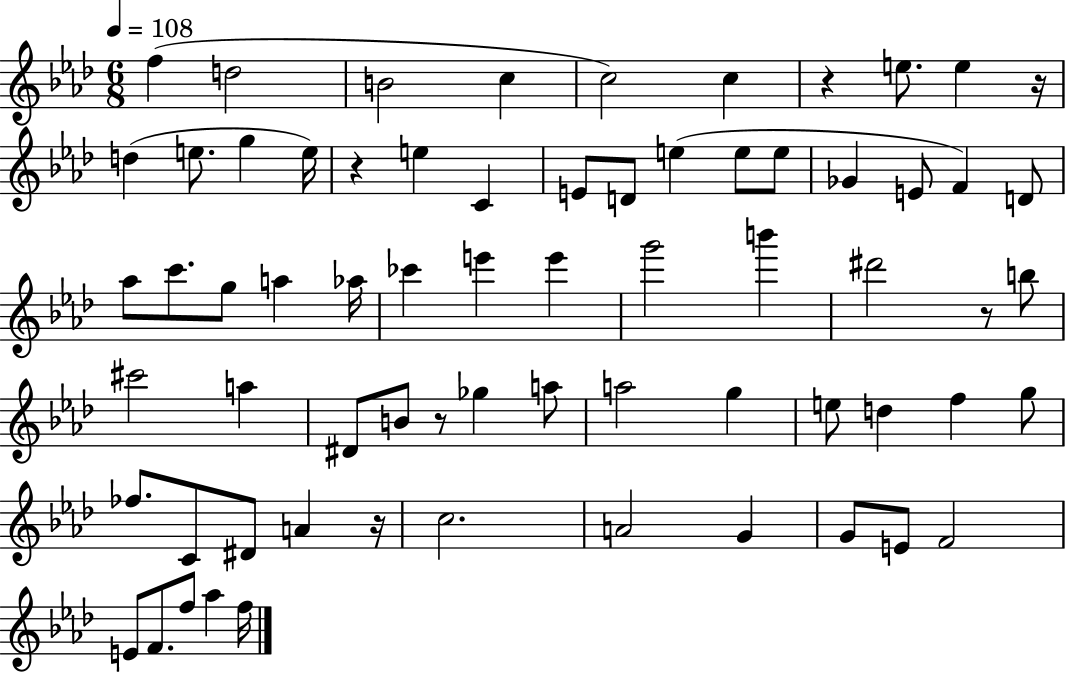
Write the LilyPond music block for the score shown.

{
  \clef treble
  \numericTimeSignature
  \time 6/8
  \key aes \major
  \tempo 4 = 108
  f''4( d''2 | b'2 c''4 | c''2) c''4 | r4 e''8. e''4 r16 | \break d''4( e''8. g''4 e''16) | r4 e''4 c'4 | e'8 d'8 e''4( e''8 e''8 | ges'4 e'8 f'4) d'8 | \break aes''8 c'''8. g''8 a''4 aes''16 | ces'''4 e'''4 e'''4 | g'''2 b'''4 | dis'''2 r8 b''8 | \break cis'''2 a''4 | dis'8 b'8 r8 ges''4 a''8 | a''2 g''4 | e''8 d''4 f''4 g''8 | \break fes''8. c'8 dis'8 a'4 r16 | c''2. | a'2 g'4 | g'8 e'8 f'2 | \break e'8 f'8. f''8 aes''4 f''16 | \bar "|."
}